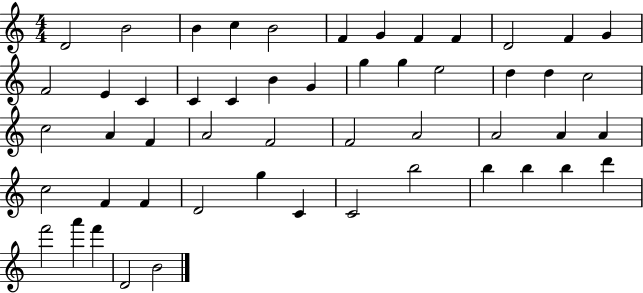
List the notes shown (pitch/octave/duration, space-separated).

D4/h B4/h B4/q C5/q B4/h F4/q G4/q F4/q F4/q D4/h F4/q G4/q F4/h E4/q C4/q C4/q C4/q B4/q G4/q G5/q G5/q E5/h D5/q D5/q C5/h C5/h A4/q F4/q A4/h F4/h F4/h A4/h A4/h A4/q A4/q C5/h F4/q F4/q D4/h G5/q C4/q C4/h B5/h B5/q B5/q B5/q D6/q F6/h A6/q F6/q D4/h B4/h